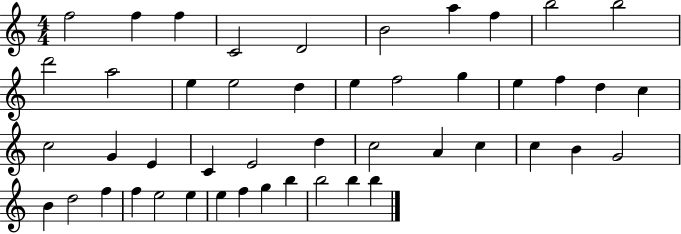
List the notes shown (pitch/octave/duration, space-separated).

F5/h F5/q F5/q C4/h D4/h B4/h A5/q F5/q B5/h B5/h D6/h A5/h E5/q E5/h D5/q E5/q F5/h G5/q E5/q F5/q D5/q C5/q C5/h G4/q E4/q C4/q E4/h D5/q C5/h A4/q C5/q C5/q B4/q G4/h B4/q D5/h F5/q F5/q E5/h E5/q E5/q F5/q G5/q B5/q B5/h B5/q B5/q